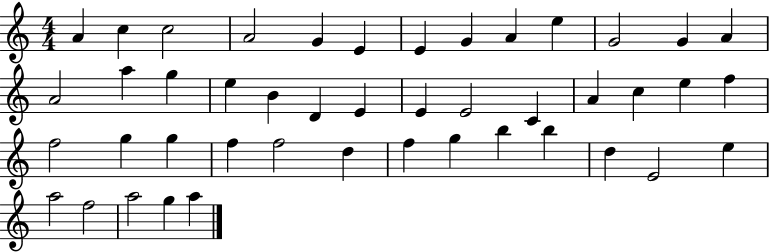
{
  \clef treble
  \numericTimeSignature
  \time 4/4
  \key c \major
  a'4 c''4 c''2 | a'2 g'4 e'4 | e'4 g'4 a'4 e''4 | g'2 g'4 a'4 | \break a'2 a''4 g''4 | e''4 b'4 d'4 e'4 | e'4 e'2 c'4 | a'4 c''4 e''4 f''4 | \break f''2 g''4 g''4 | f''4 f''2 d''4 | f''4 g''4 b''4 b''4 | d''4 e'2 e''4 | \break a''2 f''2 | a''2 g''4 a''4 | \bar "|."
}